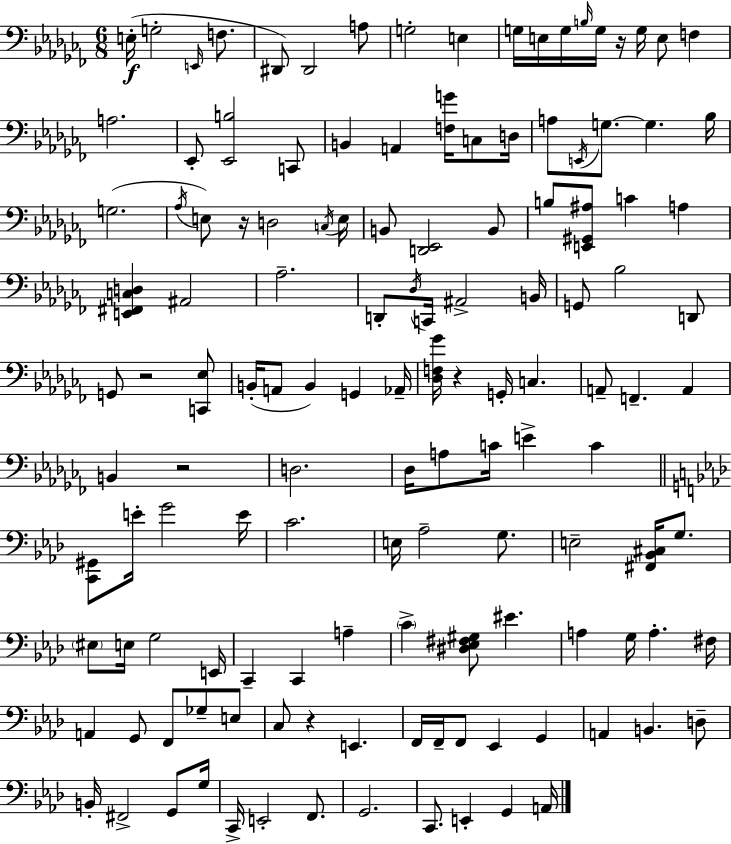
X:1
T:
M:6/8
L:1/8
K:Abm clef=bass
(!f!.=E,/2 .=G,4 {=E,,/2} =F,3/2 | ^D,,) ^D,,4 =A, | .=G,4 =E,2 | =G,/2 =E,/2 =G,/2 {=B,/2} =G,/2 z/2 =G,/2 =E, =F,2 |
=A,6 | .E,, [E,,=B,]4 =C,, | =B,,2 =A,,2 [=F,=G]/2 =C, =D,/2 | =A, {/=E,,/2} =G,3/2- =G,3 B,/2 |
(=G,6 | {/A,/2} =E,) z/2 =D,4 {/=C,/2} =E,/2 | =B,, [=D,,E,,]4 =B,, | =B, [=E,,^G,,^A,] =C2 =A,2 |
[=E,,^F,,=C,=D,]2 ^A,,4 | !tenuto!A,6 | .=D,, {/_D,/2} =C,,/2 !accent!^A,,4 =B,,/2 | =G,, B,4 =D,, |
=G,, z4 [=C,,E,] | (.=B,,/2 =A,, =B,,2) =G,,2 !tenuto!_A,,/2 | [D,=F,G]/2 z2 .=G,,/2 =C,3 | !tenuto!=A,, !tenuto!=F,,3 =A,,2 |
=B,,2 z4 | =D,6 | D,/2 =A, =C/2 !accent!=E2 =C2 ||
K:Ab clef=bass
[C,,^G,,] .=E/2 =G4 =E/2 | C6 | =E,/2 !tenuto!A,4 G,3/2 | !tenuto!=E,4 [^F,,B,,^C,]/2 G,3/2 |
^E, =E,/2 G,4 =E,,/2 | !tenuto!C,,2 C,,2 !tenuto!=A,2 | !accent!C2 [^D,E,^F,^G,] ^E3 | =A,2 G,/2 .=A,3 ^F,/2 |
=A,,2 G,, F,, !tenuto!_G, =E, | C, z2 =E,,3 | F,,/2 !tenuto!F,,/2 F,, E,,2 G,,2 | =A,,2 =B,,3 !tenuto!=D, |
.=B,,/2 !accent!^F,,4 G,, G,/2 | !accent!C,,/2 .=E,,4 F,,3/2 | G,,6 | C,,3/2 .=E,,2 G,,2 =A,,/2 |]